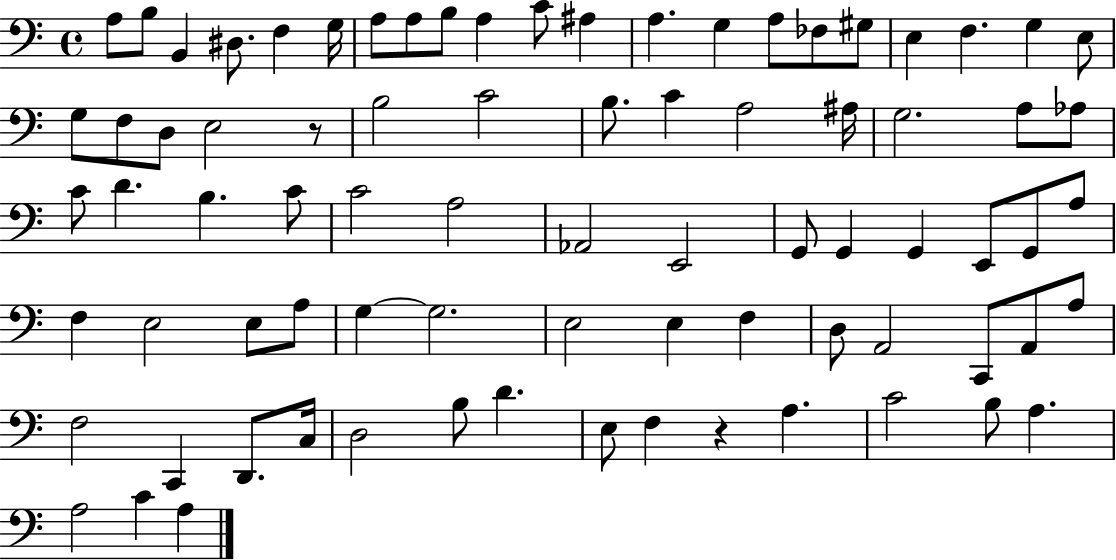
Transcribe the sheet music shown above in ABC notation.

X:1
T:
M:C
L:1/8
K:C clef=bass
A, B, B,,2 ^D,3/2 F,2 G,/2 | A, A, B, A,2 C ^A,2 | A,3 G,2 A, _F, ^G, | E,2 F,3 G,2 E, |
G, F, D, E,4 z | B,4 C4 | B,3/2 C2 A,4 ^A,/2 | G,6 A, _A, |
C D3 B,3 C | C4 A,4 | _A,,4 E,,4 | G,, G,,2 G,,2 E,, G,, A, |
F,2 E,4 E, A, | G,2- G,6 | E,4 E,2 F,2 | D, A,,4 C,, A,, A, |
F,4 C,,2 D,,3/2 C,/2 | D,4 B, D3 | E, F,2 z2 A,3 | C4 B, A,3 |
A,4 C2 A,2 |]